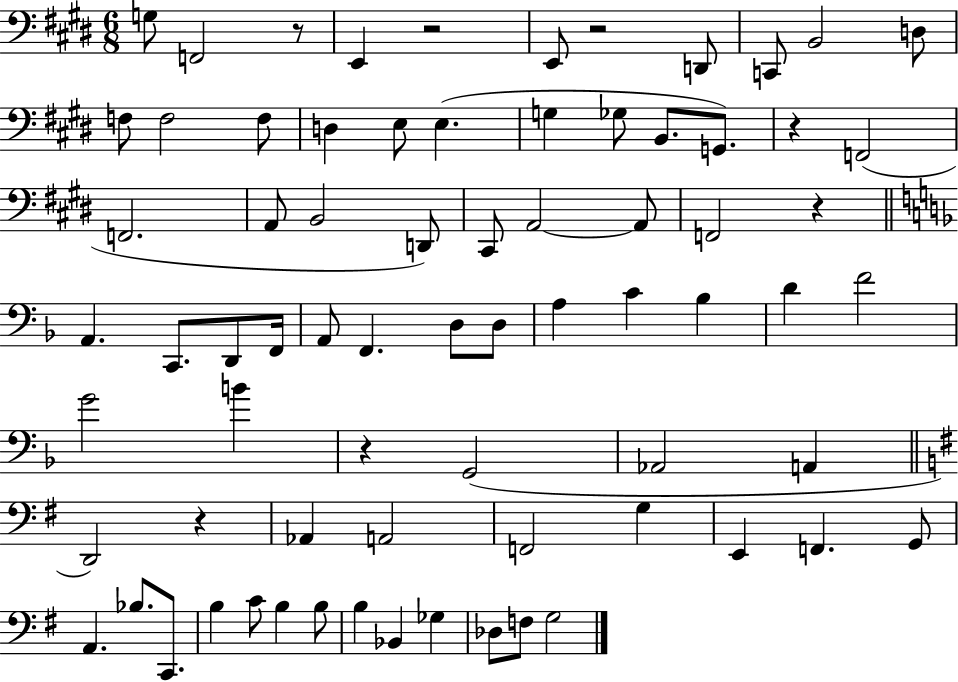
{
  \clef bass
  \numericTimeSignature
  \time 6/8
  \key e \major
  g8 f,2 r8 | e,4 r2 | e,8 r2 d,8 | c,8 b,2 d8 | \break f8 f2 f8 | d4 e8 e4.( | g4 ges8 b,8. g,8.) | r4 f,2( | \break f,2. | a,8 b,2 d,8) | cis,8 a,2~ a,8 | f,2 r4 | \break \bar "||" \break \key d \minor a,4. c,8. d,8 f,16 | a,8 f,4. d8 d8 | a4 c'4 bes4 | d'4 f'2 | \break g'2 b'4 | r4 g,2( | aes,2 a,4 | \bar "||" \break \key g \major d,2) r4 | aes,4 a,2 | f,2 g4 | e,4 f,4. g,8 | \break a,4. bes8. c,8. | b4 c'8 b4 b8 | b4 bes,4 ges4 | des8 f8 g2 | \break \bar "|."
}